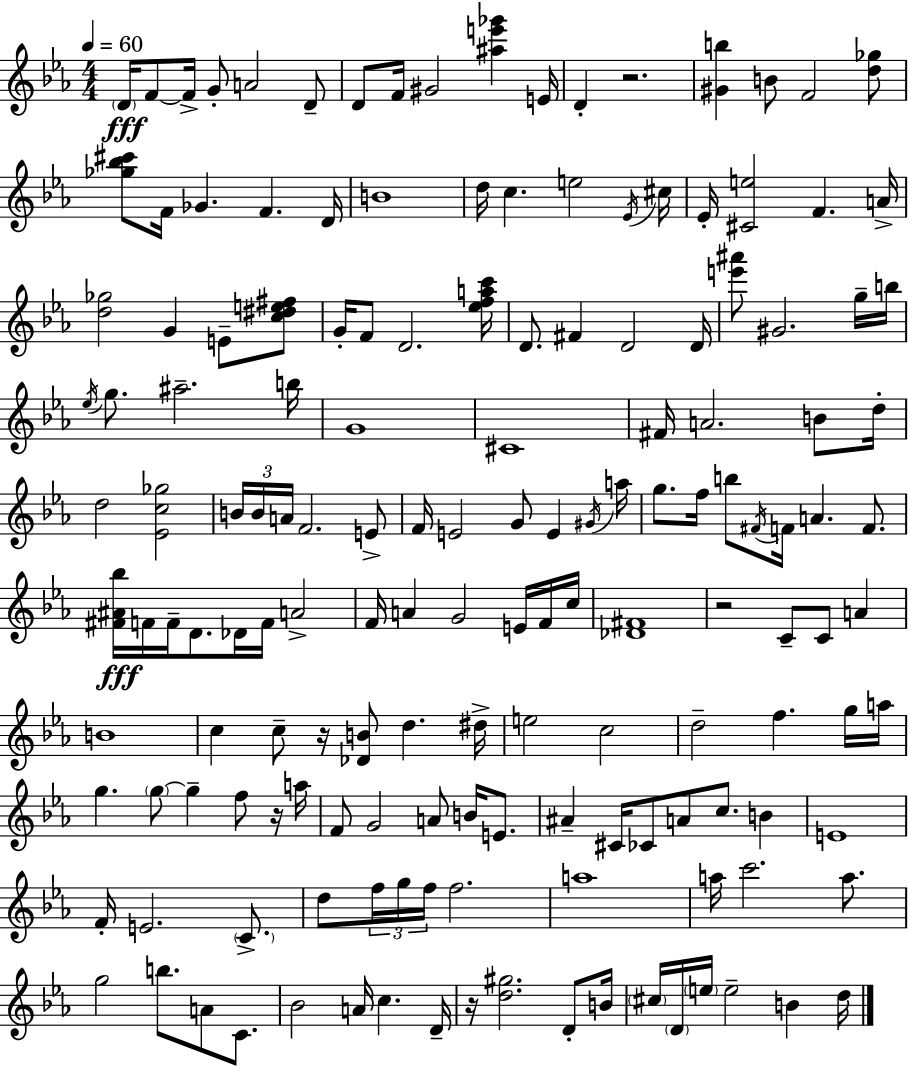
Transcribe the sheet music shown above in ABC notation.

X:1
T:
M:4/4
L:1/8
Q:1/4=60
K:Cm
!fff!D/2 F- !accent!F/2 .G =A4 !tenuto!D | D F/2 ^G4 [^a=e'_g']2 =E/2 | .D2 z6 | [^G=b]2 =B F4 [d_g] |
[_gb^c'] F/2 _G3 F3 D/2 | =B8 | d/2 c3 =e4 {/_E/2} ^c/2 | .E/2 [^C=e]4 F3 !accent!=A/2 |
[d_g]4 =G2 !tenuto!=E [c^d=e^f] | .G/2 F D6 [ef=ac']/2 | D3/2 ^F2 D4 D/2 | [=e'^a'] ^G6 !tenuto!=g/2 =b/2 |
{/e/2} g3/2 !tenuto!^a6 =b/2 | G8 | ^C8 | ^F/2 =A6 =B .d/2 |
d4 [Ec_g]4 | (3=B/2 =B/2 =A/2 F6 !accent!=E | F/2 =E4 G =E2 {/^G/2} =a/2 | g3/2 f/2 =b {/^F/2} =F/2 =A3 =F3/2 |
!fff![^F^Ab]/2 =F/2 !tenuto!=F/2 D3/2 _D/2 =F/2 !accent!=A4 | F/2 =A2 G4 =E/2 F/2 c/2 | [_D^F]8 | z4 !tenuto!C C =A2 |
=B8 | c2 !tenuto!c z/2 [_D=B] =d3 !accent!^d/2 | =e4 c4 | !tenuto!d4 f3 g/2 =a/2 |
g3 g- !tenuto!g2 f z/2 =a/2 | F G4 =A =B/2 =E3/2 | !tenuto!^A2 ^C/2 _C =A =c3/2 =B2 | =E8 |
.F/2 =E6 !accent!C3/2 | d (3f/2 g/2 f/2 f6 | =a8 | =a/2 c'6 =a3/2 |
g4 =b3/2 =A C3/2 | B4 =A/2 c3 !tenuto!D/2 | z/2 [d^g]6 .D =B/2 | ^c/2 D/2 =e/2 !tenuto!=e4 =B2 d/2 |]